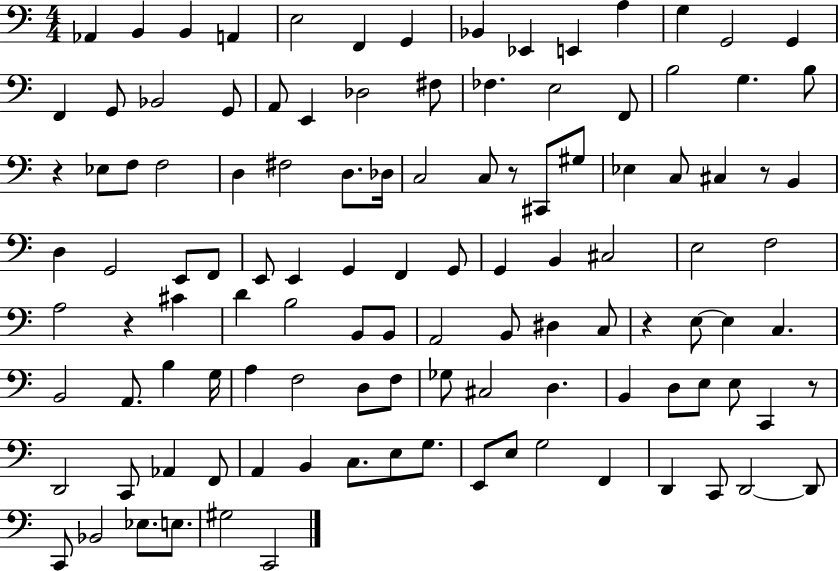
{
  \clef bass
  \numericTimeSignature
  \time 4/4
  \key c \major
  aes,4 b,4 b,4 a,4 | e2 f,4 g,4 | bes,4 ees,4 e,4 a4 | g4 g,2 g,4 | \break f,4 g,8 bes,2 g,8 | a,8 e,4 des2 fis8 | fes4. e2 f,8 | b2 g4. b8 | \break r4 ees8 f8 f2 | d4 fis2 d8. des16 | c2 c8 r8 cis,8 gis8 | ees4 c8 cis4 r8 b,4 | \break d4 g,2 e,8 f,8 | e,8 e,4 g,4 f,4 g,8 | g,4 b,4 cis2 | e2 f2 | \break a2 r4 cis'4 | d'4 b2 b,8 b,8 | a,2 b,8 dis4 c8 | r4 e8~ e4 c4. | \break b,2 a,8. b4 g16 | a4 f2 d8 f8 | ges8 cis2 d4. | b,4 d8 e8 e8 c,4 r8 | \break d,2 c,8 aes,4 f,8 | a,4 b,4 c8. e8 g8. | e,8 e8 g2 f,4 | d,4 c,8 d,2~ d,8 | \break c,8 bes,2 ees8. e8. | gis2 c,2 | \bar "|."
}